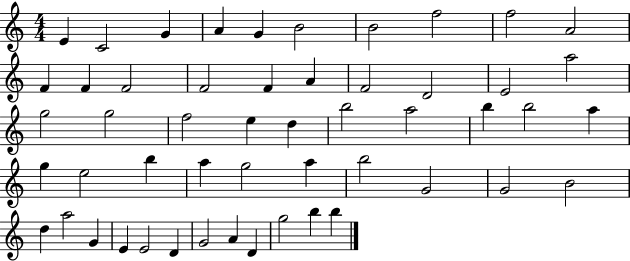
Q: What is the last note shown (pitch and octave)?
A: B5